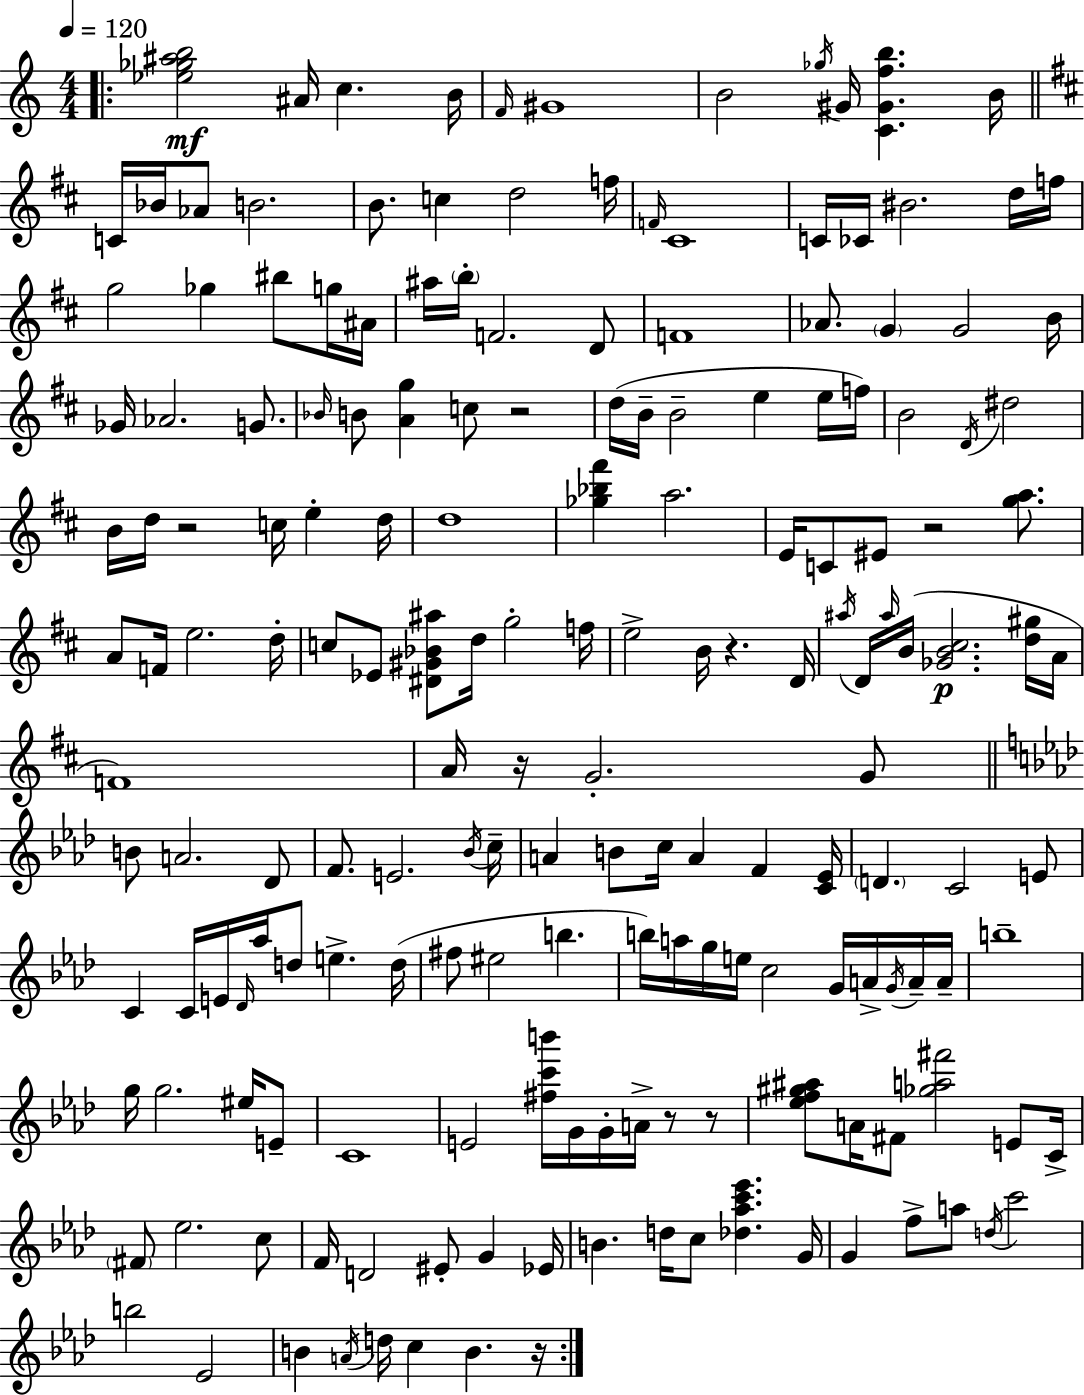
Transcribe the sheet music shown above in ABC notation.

X:1
T:
M:4/4
L:1/8
Q:1/4=120
K:C
|: !mf![_e_g^ab]4 ^A/2 c3 B/2 | {F/2} ^G8 | B4 {/_g/2} ^G/2 [C^Gfb]3 B/2 ||
K:D
=C/2 _B/2 _A =B6 | B3/2 =c2 d4 =f/2 | {=F/2} C8 | =C/2 _C/2 ^B6 d/2 =f/2 |
g4 _g2 ^b =g/2 ^A/2 | ^a/2 .b/2 =F6 D | =F8 | _A3/2 G2 G4 B/2 |
_G/2 _A6 =G3/2 | {_B/2} =B [Ag]2 =c z4 | (d/2 !tenuto!B/2 !tenuto!B4 e2 e/2 =f/2) | B4 {/D/2} ^d4 |
B/2 d/2 z4 =c/2 .e2 d/2 | d8 | [_g_bf']2 a6 | E/2 =C ^E z4 [ga]3/2 |
A =F/2 e6 .d/2 | =c _E [^D^G_B^a] =d/2 .=g4 =f/2 | !accent!e4 B/2 z3 D/2 | {/^a/2} D/2 {^a/2} (B/2 !p![_GBc]6 [d^g]/2 =A/2 |
=F8) | A/2 z/2 .G6 G ||
K:Ab
=B =A6 D | F3/2 =E6 {/B/2} !tenuto!c/2 | =A2 =B c/2 =A2 F2 [CE]/2 | =D3 C4 =E |
C2 C/2 =E/2 {D/2} a/2 =d !accent!=e3 (=d/2 | ^f ^e4 =b3 | =b/2) =a/2 g/2 =e/2 c4 G/2 !accent!=A/2 {/G/2} !tenuto!=A/2 !tenuto!=A/2 | !tenuto!=b8 |
g/2 g6 ^e/2 !tenuto!=E | C8 | =E4 [^fc'=b']/2 G/2 .G/2 !accent!=A/2 z z | [ef^g^a] =A/2 ^F [_g=a^f']4 =E !accent!C/2 |
^F e6 c | F/2 =D4 .^E G2 _E/2 | =B3 =d/2 c [_dac'e']3 G/2 | G2 !accent!f =a {/=d/2} c'4 |
=b4 E4 | =B2 {/=A/2} =d/2 c2 =B3 z/2 :|